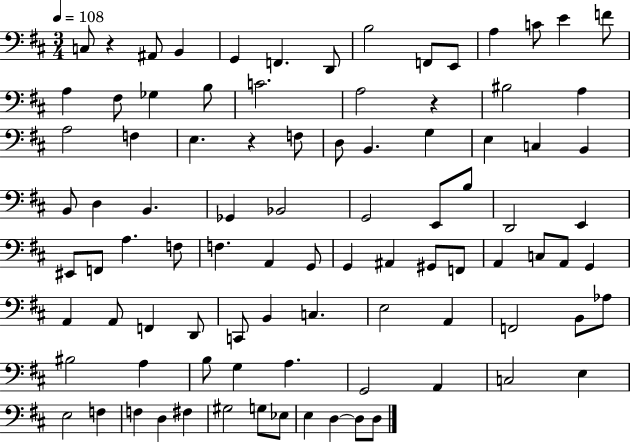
C3/e R/q A#2/e B2/q G2/q F2/q. D2/e B3/h F2/e E2/e A3/q C4/e E4/q F4/e A3/q F#3/e Gb3/q B3/e C4/h. A3/h R/q B#3/h A3/q A3/h F3/q E3/q. R/q F3/e D3/e B2/q. G3/q E3/q C3/q B2/q B2/e D3/q B2/q. Gb2/q Bb2/h G2/h E2/e B3/e D2/h E2/q E#2/e F2/e A3/q. F3/e F3/q. A2/q G2/e G2/q A#2/q G#2/e F2/e A2/q C3/e A2/e G2/q A2/q A2/e F2/q D2/e C2/e B2/q C3/q. E3/h A2/q F2/h B2/e Ab3/e B#3/h A3/q B3/e G3/q A3/q. G2/h A2/q C3/h E3/q E3/h F3/q F3/q D3/q F#3/q G#3/h G3/e Eb3/e E3/q D3/q D3/e D3/e